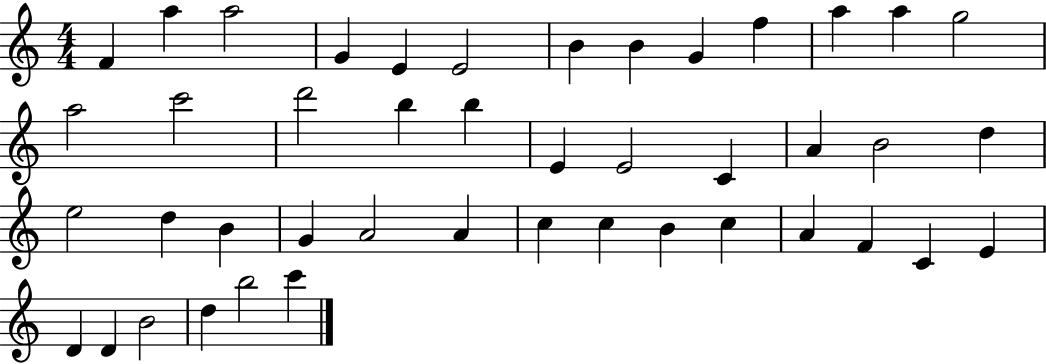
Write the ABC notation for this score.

X:1
T:
M:4/4
L:1/8
K:C
F2 a2 a4 | G2 E2 E4 | B2 B2 G2 f2 | a2 a2 g4 |
a4 c'4 | d'4 b2 b2 | E2 E4 C2 | A2 B4 d2 |
e4 d2 B2 | G2 A4 A2 | c2 c2 B2 c2 | A2 F2 C2 E2 |
D2 D2 B4 | d2 b4 c'2 |]